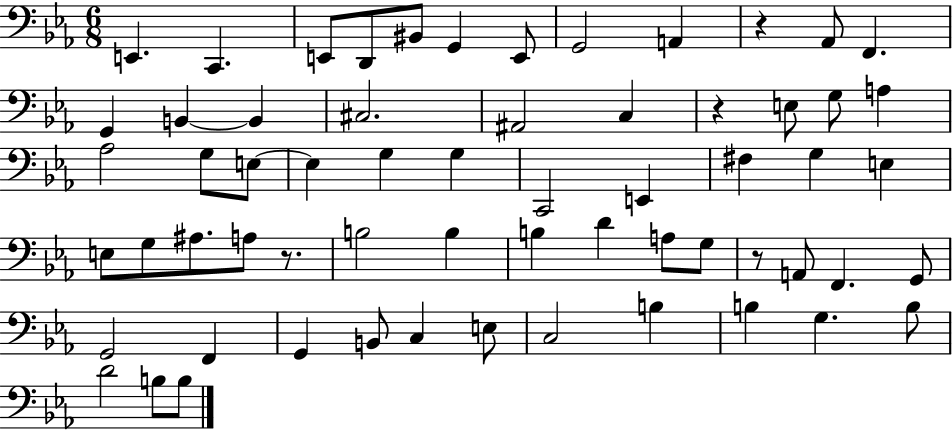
{
  \clef bass
  \numericTimeSignature
  \time 6/8
  \key ees \major
  e,4. c,4. | e,8 d,8 bis,8 g,4 e,8 | g,2 a,4 | r4 aes,8 f,4. | \break g,4 b,4~ b,4 | cis2. | ais,2 c4 | r4 e8 g8 a4 | \break aes2 g8 e8~ | e4 g4 g4 | c,2 e,4 | fis4 g4 e4 | \break e8 g8 ais8. a8 r8. | b2 b4 | b4 d'4 a8 g8 | r8 a,8 f,4. g,8 | \break g,2 f,4 | g,4 b,8 c4 e8 | c2 b4 | b4 g4. b8 | \break d'2 b8 b8 | \bar "|."
}